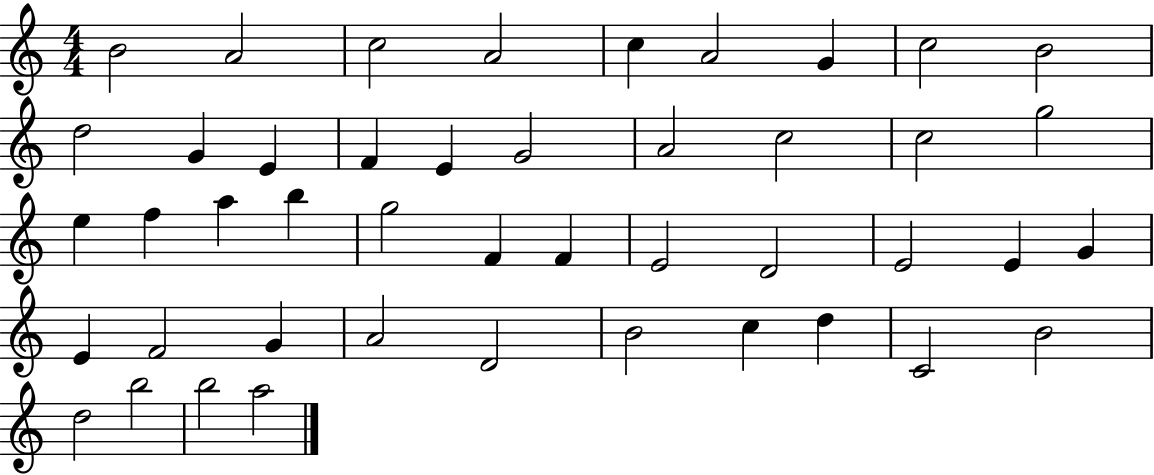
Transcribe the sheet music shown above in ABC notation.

X:1
T:
M:4/4
L:1/8
K:C
B4 A4 | c4 A4 | c2 A4 G2 | c4 B4 |
d4 G2 E2 | F2 E2 G4 | A4 c4 | c4 g4 |
e2 f2 a2 b2 | g4 F2 F2 | E4 D4 | E4 E2 G2 |
E2 F4 G2 | A4 D4 | B4 c2 d2 | C4 B4 |
d4 b4 | b4 a4 |]